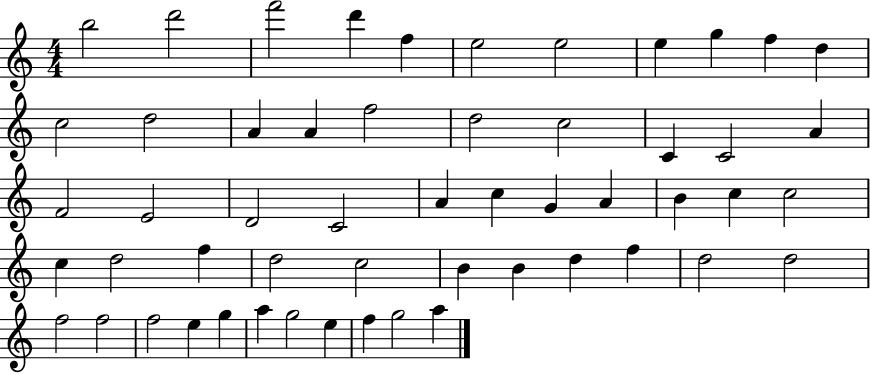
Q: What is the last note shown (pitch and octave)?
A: A5